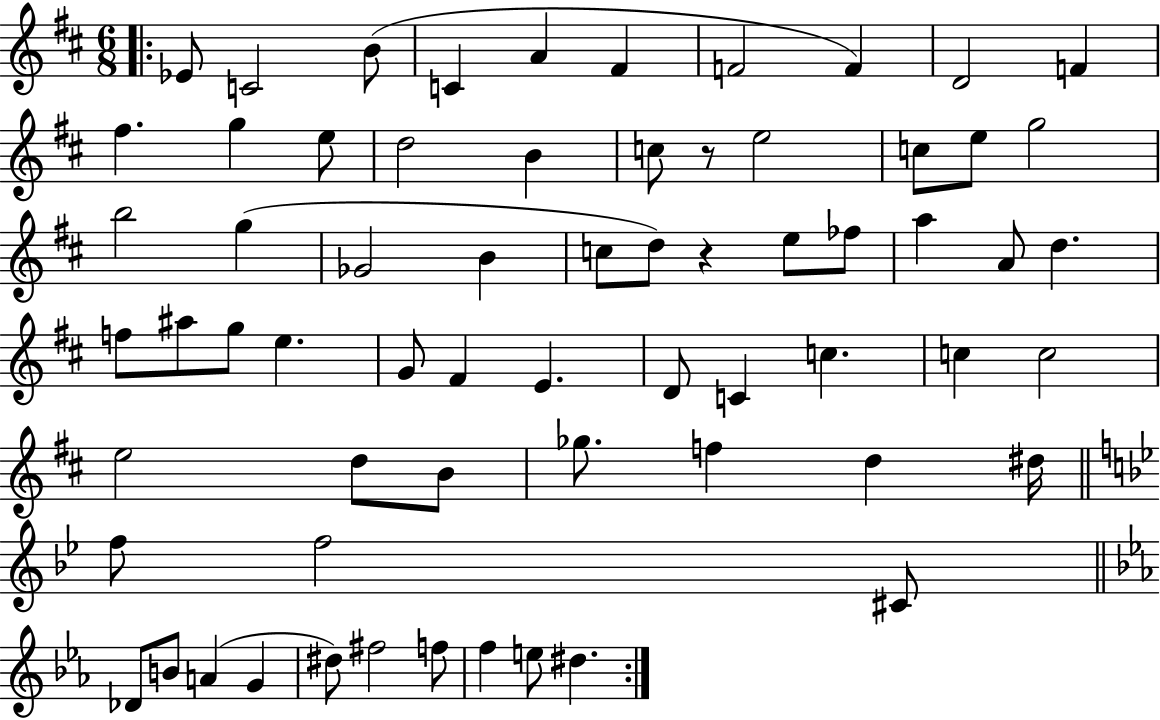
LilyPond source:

{
  \clef treble
  \numericTimeSignature
  \time 6/8
  \key d \major
  \repeat volta 2 { \bar ".|:" ees'8 c'2 b'8( | c'4 a'4 fis'4 | f'2 f'4) | d'2 f'4 | \break fis''4. g''4 e''8 | d''2 b'4 | c''8 r8 e''2 | c''8 e''8 g''2 | \break b''2 g''4( | ges'2 b'4 | c''8 d''8) r4 e''8 fes''8 | a''4 a'8 d''4. | \break f''8 ais''8 g''8 e''4. | g'8 fis'4 e'4. | d'8 c'4 c''4. | c''4 c''2 | \break e''2 d''8 b'8 | ges''8. f''4 d''4 dis''16 | \bar "||" \break \key bes \major f''8 f''2 cis'8 | \bar "||" \break \key ees \major des'8 b'8 a'4( g'4 | dis''8) fis''2 f''8 | f''4 e''8 dis''4. | }
}